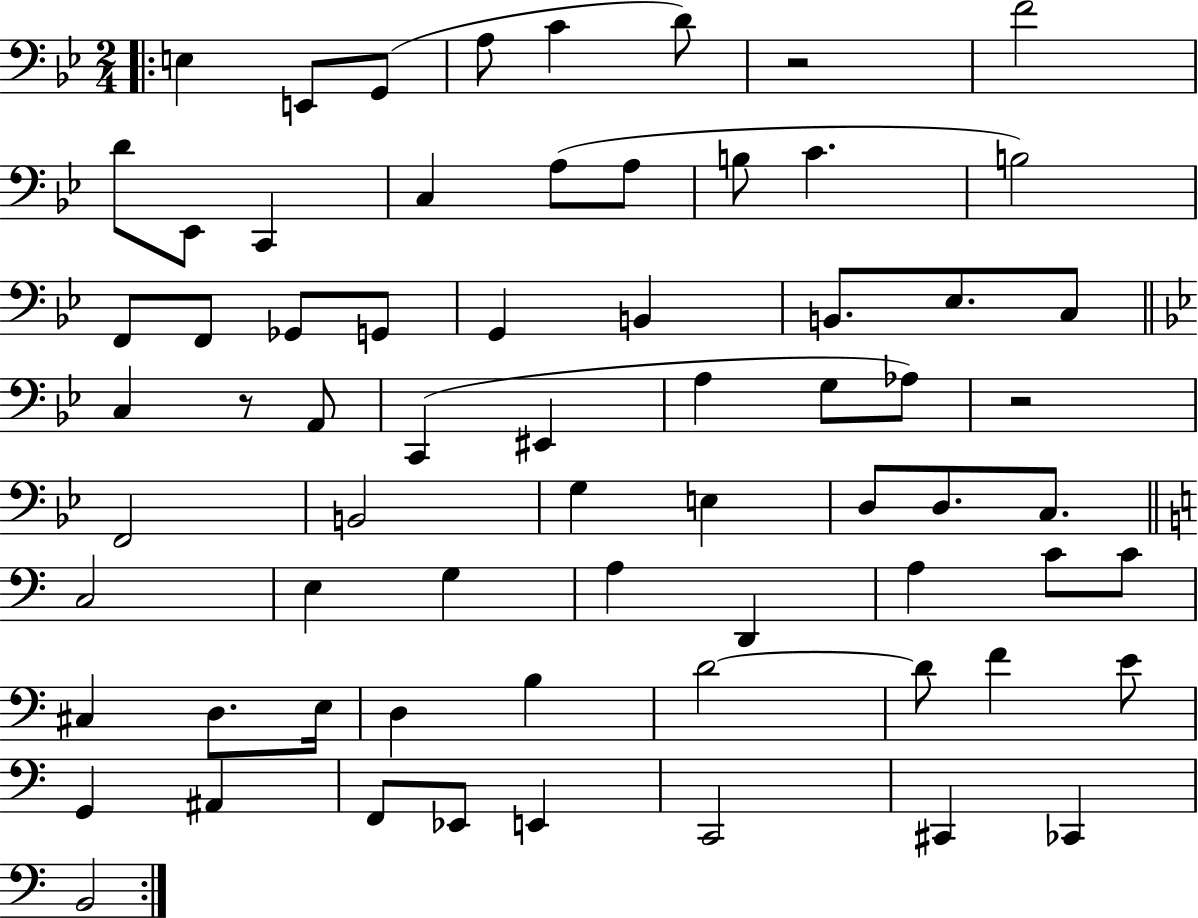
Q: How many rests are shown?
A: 3